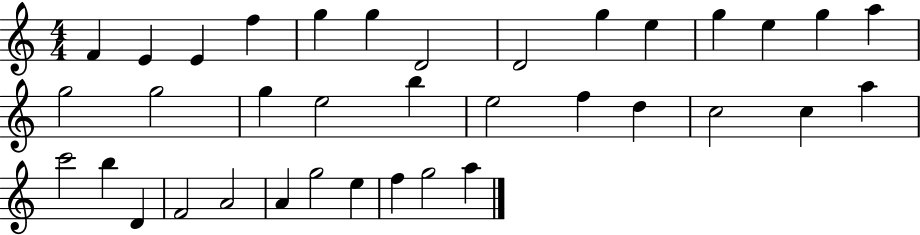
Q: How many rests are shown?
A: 0